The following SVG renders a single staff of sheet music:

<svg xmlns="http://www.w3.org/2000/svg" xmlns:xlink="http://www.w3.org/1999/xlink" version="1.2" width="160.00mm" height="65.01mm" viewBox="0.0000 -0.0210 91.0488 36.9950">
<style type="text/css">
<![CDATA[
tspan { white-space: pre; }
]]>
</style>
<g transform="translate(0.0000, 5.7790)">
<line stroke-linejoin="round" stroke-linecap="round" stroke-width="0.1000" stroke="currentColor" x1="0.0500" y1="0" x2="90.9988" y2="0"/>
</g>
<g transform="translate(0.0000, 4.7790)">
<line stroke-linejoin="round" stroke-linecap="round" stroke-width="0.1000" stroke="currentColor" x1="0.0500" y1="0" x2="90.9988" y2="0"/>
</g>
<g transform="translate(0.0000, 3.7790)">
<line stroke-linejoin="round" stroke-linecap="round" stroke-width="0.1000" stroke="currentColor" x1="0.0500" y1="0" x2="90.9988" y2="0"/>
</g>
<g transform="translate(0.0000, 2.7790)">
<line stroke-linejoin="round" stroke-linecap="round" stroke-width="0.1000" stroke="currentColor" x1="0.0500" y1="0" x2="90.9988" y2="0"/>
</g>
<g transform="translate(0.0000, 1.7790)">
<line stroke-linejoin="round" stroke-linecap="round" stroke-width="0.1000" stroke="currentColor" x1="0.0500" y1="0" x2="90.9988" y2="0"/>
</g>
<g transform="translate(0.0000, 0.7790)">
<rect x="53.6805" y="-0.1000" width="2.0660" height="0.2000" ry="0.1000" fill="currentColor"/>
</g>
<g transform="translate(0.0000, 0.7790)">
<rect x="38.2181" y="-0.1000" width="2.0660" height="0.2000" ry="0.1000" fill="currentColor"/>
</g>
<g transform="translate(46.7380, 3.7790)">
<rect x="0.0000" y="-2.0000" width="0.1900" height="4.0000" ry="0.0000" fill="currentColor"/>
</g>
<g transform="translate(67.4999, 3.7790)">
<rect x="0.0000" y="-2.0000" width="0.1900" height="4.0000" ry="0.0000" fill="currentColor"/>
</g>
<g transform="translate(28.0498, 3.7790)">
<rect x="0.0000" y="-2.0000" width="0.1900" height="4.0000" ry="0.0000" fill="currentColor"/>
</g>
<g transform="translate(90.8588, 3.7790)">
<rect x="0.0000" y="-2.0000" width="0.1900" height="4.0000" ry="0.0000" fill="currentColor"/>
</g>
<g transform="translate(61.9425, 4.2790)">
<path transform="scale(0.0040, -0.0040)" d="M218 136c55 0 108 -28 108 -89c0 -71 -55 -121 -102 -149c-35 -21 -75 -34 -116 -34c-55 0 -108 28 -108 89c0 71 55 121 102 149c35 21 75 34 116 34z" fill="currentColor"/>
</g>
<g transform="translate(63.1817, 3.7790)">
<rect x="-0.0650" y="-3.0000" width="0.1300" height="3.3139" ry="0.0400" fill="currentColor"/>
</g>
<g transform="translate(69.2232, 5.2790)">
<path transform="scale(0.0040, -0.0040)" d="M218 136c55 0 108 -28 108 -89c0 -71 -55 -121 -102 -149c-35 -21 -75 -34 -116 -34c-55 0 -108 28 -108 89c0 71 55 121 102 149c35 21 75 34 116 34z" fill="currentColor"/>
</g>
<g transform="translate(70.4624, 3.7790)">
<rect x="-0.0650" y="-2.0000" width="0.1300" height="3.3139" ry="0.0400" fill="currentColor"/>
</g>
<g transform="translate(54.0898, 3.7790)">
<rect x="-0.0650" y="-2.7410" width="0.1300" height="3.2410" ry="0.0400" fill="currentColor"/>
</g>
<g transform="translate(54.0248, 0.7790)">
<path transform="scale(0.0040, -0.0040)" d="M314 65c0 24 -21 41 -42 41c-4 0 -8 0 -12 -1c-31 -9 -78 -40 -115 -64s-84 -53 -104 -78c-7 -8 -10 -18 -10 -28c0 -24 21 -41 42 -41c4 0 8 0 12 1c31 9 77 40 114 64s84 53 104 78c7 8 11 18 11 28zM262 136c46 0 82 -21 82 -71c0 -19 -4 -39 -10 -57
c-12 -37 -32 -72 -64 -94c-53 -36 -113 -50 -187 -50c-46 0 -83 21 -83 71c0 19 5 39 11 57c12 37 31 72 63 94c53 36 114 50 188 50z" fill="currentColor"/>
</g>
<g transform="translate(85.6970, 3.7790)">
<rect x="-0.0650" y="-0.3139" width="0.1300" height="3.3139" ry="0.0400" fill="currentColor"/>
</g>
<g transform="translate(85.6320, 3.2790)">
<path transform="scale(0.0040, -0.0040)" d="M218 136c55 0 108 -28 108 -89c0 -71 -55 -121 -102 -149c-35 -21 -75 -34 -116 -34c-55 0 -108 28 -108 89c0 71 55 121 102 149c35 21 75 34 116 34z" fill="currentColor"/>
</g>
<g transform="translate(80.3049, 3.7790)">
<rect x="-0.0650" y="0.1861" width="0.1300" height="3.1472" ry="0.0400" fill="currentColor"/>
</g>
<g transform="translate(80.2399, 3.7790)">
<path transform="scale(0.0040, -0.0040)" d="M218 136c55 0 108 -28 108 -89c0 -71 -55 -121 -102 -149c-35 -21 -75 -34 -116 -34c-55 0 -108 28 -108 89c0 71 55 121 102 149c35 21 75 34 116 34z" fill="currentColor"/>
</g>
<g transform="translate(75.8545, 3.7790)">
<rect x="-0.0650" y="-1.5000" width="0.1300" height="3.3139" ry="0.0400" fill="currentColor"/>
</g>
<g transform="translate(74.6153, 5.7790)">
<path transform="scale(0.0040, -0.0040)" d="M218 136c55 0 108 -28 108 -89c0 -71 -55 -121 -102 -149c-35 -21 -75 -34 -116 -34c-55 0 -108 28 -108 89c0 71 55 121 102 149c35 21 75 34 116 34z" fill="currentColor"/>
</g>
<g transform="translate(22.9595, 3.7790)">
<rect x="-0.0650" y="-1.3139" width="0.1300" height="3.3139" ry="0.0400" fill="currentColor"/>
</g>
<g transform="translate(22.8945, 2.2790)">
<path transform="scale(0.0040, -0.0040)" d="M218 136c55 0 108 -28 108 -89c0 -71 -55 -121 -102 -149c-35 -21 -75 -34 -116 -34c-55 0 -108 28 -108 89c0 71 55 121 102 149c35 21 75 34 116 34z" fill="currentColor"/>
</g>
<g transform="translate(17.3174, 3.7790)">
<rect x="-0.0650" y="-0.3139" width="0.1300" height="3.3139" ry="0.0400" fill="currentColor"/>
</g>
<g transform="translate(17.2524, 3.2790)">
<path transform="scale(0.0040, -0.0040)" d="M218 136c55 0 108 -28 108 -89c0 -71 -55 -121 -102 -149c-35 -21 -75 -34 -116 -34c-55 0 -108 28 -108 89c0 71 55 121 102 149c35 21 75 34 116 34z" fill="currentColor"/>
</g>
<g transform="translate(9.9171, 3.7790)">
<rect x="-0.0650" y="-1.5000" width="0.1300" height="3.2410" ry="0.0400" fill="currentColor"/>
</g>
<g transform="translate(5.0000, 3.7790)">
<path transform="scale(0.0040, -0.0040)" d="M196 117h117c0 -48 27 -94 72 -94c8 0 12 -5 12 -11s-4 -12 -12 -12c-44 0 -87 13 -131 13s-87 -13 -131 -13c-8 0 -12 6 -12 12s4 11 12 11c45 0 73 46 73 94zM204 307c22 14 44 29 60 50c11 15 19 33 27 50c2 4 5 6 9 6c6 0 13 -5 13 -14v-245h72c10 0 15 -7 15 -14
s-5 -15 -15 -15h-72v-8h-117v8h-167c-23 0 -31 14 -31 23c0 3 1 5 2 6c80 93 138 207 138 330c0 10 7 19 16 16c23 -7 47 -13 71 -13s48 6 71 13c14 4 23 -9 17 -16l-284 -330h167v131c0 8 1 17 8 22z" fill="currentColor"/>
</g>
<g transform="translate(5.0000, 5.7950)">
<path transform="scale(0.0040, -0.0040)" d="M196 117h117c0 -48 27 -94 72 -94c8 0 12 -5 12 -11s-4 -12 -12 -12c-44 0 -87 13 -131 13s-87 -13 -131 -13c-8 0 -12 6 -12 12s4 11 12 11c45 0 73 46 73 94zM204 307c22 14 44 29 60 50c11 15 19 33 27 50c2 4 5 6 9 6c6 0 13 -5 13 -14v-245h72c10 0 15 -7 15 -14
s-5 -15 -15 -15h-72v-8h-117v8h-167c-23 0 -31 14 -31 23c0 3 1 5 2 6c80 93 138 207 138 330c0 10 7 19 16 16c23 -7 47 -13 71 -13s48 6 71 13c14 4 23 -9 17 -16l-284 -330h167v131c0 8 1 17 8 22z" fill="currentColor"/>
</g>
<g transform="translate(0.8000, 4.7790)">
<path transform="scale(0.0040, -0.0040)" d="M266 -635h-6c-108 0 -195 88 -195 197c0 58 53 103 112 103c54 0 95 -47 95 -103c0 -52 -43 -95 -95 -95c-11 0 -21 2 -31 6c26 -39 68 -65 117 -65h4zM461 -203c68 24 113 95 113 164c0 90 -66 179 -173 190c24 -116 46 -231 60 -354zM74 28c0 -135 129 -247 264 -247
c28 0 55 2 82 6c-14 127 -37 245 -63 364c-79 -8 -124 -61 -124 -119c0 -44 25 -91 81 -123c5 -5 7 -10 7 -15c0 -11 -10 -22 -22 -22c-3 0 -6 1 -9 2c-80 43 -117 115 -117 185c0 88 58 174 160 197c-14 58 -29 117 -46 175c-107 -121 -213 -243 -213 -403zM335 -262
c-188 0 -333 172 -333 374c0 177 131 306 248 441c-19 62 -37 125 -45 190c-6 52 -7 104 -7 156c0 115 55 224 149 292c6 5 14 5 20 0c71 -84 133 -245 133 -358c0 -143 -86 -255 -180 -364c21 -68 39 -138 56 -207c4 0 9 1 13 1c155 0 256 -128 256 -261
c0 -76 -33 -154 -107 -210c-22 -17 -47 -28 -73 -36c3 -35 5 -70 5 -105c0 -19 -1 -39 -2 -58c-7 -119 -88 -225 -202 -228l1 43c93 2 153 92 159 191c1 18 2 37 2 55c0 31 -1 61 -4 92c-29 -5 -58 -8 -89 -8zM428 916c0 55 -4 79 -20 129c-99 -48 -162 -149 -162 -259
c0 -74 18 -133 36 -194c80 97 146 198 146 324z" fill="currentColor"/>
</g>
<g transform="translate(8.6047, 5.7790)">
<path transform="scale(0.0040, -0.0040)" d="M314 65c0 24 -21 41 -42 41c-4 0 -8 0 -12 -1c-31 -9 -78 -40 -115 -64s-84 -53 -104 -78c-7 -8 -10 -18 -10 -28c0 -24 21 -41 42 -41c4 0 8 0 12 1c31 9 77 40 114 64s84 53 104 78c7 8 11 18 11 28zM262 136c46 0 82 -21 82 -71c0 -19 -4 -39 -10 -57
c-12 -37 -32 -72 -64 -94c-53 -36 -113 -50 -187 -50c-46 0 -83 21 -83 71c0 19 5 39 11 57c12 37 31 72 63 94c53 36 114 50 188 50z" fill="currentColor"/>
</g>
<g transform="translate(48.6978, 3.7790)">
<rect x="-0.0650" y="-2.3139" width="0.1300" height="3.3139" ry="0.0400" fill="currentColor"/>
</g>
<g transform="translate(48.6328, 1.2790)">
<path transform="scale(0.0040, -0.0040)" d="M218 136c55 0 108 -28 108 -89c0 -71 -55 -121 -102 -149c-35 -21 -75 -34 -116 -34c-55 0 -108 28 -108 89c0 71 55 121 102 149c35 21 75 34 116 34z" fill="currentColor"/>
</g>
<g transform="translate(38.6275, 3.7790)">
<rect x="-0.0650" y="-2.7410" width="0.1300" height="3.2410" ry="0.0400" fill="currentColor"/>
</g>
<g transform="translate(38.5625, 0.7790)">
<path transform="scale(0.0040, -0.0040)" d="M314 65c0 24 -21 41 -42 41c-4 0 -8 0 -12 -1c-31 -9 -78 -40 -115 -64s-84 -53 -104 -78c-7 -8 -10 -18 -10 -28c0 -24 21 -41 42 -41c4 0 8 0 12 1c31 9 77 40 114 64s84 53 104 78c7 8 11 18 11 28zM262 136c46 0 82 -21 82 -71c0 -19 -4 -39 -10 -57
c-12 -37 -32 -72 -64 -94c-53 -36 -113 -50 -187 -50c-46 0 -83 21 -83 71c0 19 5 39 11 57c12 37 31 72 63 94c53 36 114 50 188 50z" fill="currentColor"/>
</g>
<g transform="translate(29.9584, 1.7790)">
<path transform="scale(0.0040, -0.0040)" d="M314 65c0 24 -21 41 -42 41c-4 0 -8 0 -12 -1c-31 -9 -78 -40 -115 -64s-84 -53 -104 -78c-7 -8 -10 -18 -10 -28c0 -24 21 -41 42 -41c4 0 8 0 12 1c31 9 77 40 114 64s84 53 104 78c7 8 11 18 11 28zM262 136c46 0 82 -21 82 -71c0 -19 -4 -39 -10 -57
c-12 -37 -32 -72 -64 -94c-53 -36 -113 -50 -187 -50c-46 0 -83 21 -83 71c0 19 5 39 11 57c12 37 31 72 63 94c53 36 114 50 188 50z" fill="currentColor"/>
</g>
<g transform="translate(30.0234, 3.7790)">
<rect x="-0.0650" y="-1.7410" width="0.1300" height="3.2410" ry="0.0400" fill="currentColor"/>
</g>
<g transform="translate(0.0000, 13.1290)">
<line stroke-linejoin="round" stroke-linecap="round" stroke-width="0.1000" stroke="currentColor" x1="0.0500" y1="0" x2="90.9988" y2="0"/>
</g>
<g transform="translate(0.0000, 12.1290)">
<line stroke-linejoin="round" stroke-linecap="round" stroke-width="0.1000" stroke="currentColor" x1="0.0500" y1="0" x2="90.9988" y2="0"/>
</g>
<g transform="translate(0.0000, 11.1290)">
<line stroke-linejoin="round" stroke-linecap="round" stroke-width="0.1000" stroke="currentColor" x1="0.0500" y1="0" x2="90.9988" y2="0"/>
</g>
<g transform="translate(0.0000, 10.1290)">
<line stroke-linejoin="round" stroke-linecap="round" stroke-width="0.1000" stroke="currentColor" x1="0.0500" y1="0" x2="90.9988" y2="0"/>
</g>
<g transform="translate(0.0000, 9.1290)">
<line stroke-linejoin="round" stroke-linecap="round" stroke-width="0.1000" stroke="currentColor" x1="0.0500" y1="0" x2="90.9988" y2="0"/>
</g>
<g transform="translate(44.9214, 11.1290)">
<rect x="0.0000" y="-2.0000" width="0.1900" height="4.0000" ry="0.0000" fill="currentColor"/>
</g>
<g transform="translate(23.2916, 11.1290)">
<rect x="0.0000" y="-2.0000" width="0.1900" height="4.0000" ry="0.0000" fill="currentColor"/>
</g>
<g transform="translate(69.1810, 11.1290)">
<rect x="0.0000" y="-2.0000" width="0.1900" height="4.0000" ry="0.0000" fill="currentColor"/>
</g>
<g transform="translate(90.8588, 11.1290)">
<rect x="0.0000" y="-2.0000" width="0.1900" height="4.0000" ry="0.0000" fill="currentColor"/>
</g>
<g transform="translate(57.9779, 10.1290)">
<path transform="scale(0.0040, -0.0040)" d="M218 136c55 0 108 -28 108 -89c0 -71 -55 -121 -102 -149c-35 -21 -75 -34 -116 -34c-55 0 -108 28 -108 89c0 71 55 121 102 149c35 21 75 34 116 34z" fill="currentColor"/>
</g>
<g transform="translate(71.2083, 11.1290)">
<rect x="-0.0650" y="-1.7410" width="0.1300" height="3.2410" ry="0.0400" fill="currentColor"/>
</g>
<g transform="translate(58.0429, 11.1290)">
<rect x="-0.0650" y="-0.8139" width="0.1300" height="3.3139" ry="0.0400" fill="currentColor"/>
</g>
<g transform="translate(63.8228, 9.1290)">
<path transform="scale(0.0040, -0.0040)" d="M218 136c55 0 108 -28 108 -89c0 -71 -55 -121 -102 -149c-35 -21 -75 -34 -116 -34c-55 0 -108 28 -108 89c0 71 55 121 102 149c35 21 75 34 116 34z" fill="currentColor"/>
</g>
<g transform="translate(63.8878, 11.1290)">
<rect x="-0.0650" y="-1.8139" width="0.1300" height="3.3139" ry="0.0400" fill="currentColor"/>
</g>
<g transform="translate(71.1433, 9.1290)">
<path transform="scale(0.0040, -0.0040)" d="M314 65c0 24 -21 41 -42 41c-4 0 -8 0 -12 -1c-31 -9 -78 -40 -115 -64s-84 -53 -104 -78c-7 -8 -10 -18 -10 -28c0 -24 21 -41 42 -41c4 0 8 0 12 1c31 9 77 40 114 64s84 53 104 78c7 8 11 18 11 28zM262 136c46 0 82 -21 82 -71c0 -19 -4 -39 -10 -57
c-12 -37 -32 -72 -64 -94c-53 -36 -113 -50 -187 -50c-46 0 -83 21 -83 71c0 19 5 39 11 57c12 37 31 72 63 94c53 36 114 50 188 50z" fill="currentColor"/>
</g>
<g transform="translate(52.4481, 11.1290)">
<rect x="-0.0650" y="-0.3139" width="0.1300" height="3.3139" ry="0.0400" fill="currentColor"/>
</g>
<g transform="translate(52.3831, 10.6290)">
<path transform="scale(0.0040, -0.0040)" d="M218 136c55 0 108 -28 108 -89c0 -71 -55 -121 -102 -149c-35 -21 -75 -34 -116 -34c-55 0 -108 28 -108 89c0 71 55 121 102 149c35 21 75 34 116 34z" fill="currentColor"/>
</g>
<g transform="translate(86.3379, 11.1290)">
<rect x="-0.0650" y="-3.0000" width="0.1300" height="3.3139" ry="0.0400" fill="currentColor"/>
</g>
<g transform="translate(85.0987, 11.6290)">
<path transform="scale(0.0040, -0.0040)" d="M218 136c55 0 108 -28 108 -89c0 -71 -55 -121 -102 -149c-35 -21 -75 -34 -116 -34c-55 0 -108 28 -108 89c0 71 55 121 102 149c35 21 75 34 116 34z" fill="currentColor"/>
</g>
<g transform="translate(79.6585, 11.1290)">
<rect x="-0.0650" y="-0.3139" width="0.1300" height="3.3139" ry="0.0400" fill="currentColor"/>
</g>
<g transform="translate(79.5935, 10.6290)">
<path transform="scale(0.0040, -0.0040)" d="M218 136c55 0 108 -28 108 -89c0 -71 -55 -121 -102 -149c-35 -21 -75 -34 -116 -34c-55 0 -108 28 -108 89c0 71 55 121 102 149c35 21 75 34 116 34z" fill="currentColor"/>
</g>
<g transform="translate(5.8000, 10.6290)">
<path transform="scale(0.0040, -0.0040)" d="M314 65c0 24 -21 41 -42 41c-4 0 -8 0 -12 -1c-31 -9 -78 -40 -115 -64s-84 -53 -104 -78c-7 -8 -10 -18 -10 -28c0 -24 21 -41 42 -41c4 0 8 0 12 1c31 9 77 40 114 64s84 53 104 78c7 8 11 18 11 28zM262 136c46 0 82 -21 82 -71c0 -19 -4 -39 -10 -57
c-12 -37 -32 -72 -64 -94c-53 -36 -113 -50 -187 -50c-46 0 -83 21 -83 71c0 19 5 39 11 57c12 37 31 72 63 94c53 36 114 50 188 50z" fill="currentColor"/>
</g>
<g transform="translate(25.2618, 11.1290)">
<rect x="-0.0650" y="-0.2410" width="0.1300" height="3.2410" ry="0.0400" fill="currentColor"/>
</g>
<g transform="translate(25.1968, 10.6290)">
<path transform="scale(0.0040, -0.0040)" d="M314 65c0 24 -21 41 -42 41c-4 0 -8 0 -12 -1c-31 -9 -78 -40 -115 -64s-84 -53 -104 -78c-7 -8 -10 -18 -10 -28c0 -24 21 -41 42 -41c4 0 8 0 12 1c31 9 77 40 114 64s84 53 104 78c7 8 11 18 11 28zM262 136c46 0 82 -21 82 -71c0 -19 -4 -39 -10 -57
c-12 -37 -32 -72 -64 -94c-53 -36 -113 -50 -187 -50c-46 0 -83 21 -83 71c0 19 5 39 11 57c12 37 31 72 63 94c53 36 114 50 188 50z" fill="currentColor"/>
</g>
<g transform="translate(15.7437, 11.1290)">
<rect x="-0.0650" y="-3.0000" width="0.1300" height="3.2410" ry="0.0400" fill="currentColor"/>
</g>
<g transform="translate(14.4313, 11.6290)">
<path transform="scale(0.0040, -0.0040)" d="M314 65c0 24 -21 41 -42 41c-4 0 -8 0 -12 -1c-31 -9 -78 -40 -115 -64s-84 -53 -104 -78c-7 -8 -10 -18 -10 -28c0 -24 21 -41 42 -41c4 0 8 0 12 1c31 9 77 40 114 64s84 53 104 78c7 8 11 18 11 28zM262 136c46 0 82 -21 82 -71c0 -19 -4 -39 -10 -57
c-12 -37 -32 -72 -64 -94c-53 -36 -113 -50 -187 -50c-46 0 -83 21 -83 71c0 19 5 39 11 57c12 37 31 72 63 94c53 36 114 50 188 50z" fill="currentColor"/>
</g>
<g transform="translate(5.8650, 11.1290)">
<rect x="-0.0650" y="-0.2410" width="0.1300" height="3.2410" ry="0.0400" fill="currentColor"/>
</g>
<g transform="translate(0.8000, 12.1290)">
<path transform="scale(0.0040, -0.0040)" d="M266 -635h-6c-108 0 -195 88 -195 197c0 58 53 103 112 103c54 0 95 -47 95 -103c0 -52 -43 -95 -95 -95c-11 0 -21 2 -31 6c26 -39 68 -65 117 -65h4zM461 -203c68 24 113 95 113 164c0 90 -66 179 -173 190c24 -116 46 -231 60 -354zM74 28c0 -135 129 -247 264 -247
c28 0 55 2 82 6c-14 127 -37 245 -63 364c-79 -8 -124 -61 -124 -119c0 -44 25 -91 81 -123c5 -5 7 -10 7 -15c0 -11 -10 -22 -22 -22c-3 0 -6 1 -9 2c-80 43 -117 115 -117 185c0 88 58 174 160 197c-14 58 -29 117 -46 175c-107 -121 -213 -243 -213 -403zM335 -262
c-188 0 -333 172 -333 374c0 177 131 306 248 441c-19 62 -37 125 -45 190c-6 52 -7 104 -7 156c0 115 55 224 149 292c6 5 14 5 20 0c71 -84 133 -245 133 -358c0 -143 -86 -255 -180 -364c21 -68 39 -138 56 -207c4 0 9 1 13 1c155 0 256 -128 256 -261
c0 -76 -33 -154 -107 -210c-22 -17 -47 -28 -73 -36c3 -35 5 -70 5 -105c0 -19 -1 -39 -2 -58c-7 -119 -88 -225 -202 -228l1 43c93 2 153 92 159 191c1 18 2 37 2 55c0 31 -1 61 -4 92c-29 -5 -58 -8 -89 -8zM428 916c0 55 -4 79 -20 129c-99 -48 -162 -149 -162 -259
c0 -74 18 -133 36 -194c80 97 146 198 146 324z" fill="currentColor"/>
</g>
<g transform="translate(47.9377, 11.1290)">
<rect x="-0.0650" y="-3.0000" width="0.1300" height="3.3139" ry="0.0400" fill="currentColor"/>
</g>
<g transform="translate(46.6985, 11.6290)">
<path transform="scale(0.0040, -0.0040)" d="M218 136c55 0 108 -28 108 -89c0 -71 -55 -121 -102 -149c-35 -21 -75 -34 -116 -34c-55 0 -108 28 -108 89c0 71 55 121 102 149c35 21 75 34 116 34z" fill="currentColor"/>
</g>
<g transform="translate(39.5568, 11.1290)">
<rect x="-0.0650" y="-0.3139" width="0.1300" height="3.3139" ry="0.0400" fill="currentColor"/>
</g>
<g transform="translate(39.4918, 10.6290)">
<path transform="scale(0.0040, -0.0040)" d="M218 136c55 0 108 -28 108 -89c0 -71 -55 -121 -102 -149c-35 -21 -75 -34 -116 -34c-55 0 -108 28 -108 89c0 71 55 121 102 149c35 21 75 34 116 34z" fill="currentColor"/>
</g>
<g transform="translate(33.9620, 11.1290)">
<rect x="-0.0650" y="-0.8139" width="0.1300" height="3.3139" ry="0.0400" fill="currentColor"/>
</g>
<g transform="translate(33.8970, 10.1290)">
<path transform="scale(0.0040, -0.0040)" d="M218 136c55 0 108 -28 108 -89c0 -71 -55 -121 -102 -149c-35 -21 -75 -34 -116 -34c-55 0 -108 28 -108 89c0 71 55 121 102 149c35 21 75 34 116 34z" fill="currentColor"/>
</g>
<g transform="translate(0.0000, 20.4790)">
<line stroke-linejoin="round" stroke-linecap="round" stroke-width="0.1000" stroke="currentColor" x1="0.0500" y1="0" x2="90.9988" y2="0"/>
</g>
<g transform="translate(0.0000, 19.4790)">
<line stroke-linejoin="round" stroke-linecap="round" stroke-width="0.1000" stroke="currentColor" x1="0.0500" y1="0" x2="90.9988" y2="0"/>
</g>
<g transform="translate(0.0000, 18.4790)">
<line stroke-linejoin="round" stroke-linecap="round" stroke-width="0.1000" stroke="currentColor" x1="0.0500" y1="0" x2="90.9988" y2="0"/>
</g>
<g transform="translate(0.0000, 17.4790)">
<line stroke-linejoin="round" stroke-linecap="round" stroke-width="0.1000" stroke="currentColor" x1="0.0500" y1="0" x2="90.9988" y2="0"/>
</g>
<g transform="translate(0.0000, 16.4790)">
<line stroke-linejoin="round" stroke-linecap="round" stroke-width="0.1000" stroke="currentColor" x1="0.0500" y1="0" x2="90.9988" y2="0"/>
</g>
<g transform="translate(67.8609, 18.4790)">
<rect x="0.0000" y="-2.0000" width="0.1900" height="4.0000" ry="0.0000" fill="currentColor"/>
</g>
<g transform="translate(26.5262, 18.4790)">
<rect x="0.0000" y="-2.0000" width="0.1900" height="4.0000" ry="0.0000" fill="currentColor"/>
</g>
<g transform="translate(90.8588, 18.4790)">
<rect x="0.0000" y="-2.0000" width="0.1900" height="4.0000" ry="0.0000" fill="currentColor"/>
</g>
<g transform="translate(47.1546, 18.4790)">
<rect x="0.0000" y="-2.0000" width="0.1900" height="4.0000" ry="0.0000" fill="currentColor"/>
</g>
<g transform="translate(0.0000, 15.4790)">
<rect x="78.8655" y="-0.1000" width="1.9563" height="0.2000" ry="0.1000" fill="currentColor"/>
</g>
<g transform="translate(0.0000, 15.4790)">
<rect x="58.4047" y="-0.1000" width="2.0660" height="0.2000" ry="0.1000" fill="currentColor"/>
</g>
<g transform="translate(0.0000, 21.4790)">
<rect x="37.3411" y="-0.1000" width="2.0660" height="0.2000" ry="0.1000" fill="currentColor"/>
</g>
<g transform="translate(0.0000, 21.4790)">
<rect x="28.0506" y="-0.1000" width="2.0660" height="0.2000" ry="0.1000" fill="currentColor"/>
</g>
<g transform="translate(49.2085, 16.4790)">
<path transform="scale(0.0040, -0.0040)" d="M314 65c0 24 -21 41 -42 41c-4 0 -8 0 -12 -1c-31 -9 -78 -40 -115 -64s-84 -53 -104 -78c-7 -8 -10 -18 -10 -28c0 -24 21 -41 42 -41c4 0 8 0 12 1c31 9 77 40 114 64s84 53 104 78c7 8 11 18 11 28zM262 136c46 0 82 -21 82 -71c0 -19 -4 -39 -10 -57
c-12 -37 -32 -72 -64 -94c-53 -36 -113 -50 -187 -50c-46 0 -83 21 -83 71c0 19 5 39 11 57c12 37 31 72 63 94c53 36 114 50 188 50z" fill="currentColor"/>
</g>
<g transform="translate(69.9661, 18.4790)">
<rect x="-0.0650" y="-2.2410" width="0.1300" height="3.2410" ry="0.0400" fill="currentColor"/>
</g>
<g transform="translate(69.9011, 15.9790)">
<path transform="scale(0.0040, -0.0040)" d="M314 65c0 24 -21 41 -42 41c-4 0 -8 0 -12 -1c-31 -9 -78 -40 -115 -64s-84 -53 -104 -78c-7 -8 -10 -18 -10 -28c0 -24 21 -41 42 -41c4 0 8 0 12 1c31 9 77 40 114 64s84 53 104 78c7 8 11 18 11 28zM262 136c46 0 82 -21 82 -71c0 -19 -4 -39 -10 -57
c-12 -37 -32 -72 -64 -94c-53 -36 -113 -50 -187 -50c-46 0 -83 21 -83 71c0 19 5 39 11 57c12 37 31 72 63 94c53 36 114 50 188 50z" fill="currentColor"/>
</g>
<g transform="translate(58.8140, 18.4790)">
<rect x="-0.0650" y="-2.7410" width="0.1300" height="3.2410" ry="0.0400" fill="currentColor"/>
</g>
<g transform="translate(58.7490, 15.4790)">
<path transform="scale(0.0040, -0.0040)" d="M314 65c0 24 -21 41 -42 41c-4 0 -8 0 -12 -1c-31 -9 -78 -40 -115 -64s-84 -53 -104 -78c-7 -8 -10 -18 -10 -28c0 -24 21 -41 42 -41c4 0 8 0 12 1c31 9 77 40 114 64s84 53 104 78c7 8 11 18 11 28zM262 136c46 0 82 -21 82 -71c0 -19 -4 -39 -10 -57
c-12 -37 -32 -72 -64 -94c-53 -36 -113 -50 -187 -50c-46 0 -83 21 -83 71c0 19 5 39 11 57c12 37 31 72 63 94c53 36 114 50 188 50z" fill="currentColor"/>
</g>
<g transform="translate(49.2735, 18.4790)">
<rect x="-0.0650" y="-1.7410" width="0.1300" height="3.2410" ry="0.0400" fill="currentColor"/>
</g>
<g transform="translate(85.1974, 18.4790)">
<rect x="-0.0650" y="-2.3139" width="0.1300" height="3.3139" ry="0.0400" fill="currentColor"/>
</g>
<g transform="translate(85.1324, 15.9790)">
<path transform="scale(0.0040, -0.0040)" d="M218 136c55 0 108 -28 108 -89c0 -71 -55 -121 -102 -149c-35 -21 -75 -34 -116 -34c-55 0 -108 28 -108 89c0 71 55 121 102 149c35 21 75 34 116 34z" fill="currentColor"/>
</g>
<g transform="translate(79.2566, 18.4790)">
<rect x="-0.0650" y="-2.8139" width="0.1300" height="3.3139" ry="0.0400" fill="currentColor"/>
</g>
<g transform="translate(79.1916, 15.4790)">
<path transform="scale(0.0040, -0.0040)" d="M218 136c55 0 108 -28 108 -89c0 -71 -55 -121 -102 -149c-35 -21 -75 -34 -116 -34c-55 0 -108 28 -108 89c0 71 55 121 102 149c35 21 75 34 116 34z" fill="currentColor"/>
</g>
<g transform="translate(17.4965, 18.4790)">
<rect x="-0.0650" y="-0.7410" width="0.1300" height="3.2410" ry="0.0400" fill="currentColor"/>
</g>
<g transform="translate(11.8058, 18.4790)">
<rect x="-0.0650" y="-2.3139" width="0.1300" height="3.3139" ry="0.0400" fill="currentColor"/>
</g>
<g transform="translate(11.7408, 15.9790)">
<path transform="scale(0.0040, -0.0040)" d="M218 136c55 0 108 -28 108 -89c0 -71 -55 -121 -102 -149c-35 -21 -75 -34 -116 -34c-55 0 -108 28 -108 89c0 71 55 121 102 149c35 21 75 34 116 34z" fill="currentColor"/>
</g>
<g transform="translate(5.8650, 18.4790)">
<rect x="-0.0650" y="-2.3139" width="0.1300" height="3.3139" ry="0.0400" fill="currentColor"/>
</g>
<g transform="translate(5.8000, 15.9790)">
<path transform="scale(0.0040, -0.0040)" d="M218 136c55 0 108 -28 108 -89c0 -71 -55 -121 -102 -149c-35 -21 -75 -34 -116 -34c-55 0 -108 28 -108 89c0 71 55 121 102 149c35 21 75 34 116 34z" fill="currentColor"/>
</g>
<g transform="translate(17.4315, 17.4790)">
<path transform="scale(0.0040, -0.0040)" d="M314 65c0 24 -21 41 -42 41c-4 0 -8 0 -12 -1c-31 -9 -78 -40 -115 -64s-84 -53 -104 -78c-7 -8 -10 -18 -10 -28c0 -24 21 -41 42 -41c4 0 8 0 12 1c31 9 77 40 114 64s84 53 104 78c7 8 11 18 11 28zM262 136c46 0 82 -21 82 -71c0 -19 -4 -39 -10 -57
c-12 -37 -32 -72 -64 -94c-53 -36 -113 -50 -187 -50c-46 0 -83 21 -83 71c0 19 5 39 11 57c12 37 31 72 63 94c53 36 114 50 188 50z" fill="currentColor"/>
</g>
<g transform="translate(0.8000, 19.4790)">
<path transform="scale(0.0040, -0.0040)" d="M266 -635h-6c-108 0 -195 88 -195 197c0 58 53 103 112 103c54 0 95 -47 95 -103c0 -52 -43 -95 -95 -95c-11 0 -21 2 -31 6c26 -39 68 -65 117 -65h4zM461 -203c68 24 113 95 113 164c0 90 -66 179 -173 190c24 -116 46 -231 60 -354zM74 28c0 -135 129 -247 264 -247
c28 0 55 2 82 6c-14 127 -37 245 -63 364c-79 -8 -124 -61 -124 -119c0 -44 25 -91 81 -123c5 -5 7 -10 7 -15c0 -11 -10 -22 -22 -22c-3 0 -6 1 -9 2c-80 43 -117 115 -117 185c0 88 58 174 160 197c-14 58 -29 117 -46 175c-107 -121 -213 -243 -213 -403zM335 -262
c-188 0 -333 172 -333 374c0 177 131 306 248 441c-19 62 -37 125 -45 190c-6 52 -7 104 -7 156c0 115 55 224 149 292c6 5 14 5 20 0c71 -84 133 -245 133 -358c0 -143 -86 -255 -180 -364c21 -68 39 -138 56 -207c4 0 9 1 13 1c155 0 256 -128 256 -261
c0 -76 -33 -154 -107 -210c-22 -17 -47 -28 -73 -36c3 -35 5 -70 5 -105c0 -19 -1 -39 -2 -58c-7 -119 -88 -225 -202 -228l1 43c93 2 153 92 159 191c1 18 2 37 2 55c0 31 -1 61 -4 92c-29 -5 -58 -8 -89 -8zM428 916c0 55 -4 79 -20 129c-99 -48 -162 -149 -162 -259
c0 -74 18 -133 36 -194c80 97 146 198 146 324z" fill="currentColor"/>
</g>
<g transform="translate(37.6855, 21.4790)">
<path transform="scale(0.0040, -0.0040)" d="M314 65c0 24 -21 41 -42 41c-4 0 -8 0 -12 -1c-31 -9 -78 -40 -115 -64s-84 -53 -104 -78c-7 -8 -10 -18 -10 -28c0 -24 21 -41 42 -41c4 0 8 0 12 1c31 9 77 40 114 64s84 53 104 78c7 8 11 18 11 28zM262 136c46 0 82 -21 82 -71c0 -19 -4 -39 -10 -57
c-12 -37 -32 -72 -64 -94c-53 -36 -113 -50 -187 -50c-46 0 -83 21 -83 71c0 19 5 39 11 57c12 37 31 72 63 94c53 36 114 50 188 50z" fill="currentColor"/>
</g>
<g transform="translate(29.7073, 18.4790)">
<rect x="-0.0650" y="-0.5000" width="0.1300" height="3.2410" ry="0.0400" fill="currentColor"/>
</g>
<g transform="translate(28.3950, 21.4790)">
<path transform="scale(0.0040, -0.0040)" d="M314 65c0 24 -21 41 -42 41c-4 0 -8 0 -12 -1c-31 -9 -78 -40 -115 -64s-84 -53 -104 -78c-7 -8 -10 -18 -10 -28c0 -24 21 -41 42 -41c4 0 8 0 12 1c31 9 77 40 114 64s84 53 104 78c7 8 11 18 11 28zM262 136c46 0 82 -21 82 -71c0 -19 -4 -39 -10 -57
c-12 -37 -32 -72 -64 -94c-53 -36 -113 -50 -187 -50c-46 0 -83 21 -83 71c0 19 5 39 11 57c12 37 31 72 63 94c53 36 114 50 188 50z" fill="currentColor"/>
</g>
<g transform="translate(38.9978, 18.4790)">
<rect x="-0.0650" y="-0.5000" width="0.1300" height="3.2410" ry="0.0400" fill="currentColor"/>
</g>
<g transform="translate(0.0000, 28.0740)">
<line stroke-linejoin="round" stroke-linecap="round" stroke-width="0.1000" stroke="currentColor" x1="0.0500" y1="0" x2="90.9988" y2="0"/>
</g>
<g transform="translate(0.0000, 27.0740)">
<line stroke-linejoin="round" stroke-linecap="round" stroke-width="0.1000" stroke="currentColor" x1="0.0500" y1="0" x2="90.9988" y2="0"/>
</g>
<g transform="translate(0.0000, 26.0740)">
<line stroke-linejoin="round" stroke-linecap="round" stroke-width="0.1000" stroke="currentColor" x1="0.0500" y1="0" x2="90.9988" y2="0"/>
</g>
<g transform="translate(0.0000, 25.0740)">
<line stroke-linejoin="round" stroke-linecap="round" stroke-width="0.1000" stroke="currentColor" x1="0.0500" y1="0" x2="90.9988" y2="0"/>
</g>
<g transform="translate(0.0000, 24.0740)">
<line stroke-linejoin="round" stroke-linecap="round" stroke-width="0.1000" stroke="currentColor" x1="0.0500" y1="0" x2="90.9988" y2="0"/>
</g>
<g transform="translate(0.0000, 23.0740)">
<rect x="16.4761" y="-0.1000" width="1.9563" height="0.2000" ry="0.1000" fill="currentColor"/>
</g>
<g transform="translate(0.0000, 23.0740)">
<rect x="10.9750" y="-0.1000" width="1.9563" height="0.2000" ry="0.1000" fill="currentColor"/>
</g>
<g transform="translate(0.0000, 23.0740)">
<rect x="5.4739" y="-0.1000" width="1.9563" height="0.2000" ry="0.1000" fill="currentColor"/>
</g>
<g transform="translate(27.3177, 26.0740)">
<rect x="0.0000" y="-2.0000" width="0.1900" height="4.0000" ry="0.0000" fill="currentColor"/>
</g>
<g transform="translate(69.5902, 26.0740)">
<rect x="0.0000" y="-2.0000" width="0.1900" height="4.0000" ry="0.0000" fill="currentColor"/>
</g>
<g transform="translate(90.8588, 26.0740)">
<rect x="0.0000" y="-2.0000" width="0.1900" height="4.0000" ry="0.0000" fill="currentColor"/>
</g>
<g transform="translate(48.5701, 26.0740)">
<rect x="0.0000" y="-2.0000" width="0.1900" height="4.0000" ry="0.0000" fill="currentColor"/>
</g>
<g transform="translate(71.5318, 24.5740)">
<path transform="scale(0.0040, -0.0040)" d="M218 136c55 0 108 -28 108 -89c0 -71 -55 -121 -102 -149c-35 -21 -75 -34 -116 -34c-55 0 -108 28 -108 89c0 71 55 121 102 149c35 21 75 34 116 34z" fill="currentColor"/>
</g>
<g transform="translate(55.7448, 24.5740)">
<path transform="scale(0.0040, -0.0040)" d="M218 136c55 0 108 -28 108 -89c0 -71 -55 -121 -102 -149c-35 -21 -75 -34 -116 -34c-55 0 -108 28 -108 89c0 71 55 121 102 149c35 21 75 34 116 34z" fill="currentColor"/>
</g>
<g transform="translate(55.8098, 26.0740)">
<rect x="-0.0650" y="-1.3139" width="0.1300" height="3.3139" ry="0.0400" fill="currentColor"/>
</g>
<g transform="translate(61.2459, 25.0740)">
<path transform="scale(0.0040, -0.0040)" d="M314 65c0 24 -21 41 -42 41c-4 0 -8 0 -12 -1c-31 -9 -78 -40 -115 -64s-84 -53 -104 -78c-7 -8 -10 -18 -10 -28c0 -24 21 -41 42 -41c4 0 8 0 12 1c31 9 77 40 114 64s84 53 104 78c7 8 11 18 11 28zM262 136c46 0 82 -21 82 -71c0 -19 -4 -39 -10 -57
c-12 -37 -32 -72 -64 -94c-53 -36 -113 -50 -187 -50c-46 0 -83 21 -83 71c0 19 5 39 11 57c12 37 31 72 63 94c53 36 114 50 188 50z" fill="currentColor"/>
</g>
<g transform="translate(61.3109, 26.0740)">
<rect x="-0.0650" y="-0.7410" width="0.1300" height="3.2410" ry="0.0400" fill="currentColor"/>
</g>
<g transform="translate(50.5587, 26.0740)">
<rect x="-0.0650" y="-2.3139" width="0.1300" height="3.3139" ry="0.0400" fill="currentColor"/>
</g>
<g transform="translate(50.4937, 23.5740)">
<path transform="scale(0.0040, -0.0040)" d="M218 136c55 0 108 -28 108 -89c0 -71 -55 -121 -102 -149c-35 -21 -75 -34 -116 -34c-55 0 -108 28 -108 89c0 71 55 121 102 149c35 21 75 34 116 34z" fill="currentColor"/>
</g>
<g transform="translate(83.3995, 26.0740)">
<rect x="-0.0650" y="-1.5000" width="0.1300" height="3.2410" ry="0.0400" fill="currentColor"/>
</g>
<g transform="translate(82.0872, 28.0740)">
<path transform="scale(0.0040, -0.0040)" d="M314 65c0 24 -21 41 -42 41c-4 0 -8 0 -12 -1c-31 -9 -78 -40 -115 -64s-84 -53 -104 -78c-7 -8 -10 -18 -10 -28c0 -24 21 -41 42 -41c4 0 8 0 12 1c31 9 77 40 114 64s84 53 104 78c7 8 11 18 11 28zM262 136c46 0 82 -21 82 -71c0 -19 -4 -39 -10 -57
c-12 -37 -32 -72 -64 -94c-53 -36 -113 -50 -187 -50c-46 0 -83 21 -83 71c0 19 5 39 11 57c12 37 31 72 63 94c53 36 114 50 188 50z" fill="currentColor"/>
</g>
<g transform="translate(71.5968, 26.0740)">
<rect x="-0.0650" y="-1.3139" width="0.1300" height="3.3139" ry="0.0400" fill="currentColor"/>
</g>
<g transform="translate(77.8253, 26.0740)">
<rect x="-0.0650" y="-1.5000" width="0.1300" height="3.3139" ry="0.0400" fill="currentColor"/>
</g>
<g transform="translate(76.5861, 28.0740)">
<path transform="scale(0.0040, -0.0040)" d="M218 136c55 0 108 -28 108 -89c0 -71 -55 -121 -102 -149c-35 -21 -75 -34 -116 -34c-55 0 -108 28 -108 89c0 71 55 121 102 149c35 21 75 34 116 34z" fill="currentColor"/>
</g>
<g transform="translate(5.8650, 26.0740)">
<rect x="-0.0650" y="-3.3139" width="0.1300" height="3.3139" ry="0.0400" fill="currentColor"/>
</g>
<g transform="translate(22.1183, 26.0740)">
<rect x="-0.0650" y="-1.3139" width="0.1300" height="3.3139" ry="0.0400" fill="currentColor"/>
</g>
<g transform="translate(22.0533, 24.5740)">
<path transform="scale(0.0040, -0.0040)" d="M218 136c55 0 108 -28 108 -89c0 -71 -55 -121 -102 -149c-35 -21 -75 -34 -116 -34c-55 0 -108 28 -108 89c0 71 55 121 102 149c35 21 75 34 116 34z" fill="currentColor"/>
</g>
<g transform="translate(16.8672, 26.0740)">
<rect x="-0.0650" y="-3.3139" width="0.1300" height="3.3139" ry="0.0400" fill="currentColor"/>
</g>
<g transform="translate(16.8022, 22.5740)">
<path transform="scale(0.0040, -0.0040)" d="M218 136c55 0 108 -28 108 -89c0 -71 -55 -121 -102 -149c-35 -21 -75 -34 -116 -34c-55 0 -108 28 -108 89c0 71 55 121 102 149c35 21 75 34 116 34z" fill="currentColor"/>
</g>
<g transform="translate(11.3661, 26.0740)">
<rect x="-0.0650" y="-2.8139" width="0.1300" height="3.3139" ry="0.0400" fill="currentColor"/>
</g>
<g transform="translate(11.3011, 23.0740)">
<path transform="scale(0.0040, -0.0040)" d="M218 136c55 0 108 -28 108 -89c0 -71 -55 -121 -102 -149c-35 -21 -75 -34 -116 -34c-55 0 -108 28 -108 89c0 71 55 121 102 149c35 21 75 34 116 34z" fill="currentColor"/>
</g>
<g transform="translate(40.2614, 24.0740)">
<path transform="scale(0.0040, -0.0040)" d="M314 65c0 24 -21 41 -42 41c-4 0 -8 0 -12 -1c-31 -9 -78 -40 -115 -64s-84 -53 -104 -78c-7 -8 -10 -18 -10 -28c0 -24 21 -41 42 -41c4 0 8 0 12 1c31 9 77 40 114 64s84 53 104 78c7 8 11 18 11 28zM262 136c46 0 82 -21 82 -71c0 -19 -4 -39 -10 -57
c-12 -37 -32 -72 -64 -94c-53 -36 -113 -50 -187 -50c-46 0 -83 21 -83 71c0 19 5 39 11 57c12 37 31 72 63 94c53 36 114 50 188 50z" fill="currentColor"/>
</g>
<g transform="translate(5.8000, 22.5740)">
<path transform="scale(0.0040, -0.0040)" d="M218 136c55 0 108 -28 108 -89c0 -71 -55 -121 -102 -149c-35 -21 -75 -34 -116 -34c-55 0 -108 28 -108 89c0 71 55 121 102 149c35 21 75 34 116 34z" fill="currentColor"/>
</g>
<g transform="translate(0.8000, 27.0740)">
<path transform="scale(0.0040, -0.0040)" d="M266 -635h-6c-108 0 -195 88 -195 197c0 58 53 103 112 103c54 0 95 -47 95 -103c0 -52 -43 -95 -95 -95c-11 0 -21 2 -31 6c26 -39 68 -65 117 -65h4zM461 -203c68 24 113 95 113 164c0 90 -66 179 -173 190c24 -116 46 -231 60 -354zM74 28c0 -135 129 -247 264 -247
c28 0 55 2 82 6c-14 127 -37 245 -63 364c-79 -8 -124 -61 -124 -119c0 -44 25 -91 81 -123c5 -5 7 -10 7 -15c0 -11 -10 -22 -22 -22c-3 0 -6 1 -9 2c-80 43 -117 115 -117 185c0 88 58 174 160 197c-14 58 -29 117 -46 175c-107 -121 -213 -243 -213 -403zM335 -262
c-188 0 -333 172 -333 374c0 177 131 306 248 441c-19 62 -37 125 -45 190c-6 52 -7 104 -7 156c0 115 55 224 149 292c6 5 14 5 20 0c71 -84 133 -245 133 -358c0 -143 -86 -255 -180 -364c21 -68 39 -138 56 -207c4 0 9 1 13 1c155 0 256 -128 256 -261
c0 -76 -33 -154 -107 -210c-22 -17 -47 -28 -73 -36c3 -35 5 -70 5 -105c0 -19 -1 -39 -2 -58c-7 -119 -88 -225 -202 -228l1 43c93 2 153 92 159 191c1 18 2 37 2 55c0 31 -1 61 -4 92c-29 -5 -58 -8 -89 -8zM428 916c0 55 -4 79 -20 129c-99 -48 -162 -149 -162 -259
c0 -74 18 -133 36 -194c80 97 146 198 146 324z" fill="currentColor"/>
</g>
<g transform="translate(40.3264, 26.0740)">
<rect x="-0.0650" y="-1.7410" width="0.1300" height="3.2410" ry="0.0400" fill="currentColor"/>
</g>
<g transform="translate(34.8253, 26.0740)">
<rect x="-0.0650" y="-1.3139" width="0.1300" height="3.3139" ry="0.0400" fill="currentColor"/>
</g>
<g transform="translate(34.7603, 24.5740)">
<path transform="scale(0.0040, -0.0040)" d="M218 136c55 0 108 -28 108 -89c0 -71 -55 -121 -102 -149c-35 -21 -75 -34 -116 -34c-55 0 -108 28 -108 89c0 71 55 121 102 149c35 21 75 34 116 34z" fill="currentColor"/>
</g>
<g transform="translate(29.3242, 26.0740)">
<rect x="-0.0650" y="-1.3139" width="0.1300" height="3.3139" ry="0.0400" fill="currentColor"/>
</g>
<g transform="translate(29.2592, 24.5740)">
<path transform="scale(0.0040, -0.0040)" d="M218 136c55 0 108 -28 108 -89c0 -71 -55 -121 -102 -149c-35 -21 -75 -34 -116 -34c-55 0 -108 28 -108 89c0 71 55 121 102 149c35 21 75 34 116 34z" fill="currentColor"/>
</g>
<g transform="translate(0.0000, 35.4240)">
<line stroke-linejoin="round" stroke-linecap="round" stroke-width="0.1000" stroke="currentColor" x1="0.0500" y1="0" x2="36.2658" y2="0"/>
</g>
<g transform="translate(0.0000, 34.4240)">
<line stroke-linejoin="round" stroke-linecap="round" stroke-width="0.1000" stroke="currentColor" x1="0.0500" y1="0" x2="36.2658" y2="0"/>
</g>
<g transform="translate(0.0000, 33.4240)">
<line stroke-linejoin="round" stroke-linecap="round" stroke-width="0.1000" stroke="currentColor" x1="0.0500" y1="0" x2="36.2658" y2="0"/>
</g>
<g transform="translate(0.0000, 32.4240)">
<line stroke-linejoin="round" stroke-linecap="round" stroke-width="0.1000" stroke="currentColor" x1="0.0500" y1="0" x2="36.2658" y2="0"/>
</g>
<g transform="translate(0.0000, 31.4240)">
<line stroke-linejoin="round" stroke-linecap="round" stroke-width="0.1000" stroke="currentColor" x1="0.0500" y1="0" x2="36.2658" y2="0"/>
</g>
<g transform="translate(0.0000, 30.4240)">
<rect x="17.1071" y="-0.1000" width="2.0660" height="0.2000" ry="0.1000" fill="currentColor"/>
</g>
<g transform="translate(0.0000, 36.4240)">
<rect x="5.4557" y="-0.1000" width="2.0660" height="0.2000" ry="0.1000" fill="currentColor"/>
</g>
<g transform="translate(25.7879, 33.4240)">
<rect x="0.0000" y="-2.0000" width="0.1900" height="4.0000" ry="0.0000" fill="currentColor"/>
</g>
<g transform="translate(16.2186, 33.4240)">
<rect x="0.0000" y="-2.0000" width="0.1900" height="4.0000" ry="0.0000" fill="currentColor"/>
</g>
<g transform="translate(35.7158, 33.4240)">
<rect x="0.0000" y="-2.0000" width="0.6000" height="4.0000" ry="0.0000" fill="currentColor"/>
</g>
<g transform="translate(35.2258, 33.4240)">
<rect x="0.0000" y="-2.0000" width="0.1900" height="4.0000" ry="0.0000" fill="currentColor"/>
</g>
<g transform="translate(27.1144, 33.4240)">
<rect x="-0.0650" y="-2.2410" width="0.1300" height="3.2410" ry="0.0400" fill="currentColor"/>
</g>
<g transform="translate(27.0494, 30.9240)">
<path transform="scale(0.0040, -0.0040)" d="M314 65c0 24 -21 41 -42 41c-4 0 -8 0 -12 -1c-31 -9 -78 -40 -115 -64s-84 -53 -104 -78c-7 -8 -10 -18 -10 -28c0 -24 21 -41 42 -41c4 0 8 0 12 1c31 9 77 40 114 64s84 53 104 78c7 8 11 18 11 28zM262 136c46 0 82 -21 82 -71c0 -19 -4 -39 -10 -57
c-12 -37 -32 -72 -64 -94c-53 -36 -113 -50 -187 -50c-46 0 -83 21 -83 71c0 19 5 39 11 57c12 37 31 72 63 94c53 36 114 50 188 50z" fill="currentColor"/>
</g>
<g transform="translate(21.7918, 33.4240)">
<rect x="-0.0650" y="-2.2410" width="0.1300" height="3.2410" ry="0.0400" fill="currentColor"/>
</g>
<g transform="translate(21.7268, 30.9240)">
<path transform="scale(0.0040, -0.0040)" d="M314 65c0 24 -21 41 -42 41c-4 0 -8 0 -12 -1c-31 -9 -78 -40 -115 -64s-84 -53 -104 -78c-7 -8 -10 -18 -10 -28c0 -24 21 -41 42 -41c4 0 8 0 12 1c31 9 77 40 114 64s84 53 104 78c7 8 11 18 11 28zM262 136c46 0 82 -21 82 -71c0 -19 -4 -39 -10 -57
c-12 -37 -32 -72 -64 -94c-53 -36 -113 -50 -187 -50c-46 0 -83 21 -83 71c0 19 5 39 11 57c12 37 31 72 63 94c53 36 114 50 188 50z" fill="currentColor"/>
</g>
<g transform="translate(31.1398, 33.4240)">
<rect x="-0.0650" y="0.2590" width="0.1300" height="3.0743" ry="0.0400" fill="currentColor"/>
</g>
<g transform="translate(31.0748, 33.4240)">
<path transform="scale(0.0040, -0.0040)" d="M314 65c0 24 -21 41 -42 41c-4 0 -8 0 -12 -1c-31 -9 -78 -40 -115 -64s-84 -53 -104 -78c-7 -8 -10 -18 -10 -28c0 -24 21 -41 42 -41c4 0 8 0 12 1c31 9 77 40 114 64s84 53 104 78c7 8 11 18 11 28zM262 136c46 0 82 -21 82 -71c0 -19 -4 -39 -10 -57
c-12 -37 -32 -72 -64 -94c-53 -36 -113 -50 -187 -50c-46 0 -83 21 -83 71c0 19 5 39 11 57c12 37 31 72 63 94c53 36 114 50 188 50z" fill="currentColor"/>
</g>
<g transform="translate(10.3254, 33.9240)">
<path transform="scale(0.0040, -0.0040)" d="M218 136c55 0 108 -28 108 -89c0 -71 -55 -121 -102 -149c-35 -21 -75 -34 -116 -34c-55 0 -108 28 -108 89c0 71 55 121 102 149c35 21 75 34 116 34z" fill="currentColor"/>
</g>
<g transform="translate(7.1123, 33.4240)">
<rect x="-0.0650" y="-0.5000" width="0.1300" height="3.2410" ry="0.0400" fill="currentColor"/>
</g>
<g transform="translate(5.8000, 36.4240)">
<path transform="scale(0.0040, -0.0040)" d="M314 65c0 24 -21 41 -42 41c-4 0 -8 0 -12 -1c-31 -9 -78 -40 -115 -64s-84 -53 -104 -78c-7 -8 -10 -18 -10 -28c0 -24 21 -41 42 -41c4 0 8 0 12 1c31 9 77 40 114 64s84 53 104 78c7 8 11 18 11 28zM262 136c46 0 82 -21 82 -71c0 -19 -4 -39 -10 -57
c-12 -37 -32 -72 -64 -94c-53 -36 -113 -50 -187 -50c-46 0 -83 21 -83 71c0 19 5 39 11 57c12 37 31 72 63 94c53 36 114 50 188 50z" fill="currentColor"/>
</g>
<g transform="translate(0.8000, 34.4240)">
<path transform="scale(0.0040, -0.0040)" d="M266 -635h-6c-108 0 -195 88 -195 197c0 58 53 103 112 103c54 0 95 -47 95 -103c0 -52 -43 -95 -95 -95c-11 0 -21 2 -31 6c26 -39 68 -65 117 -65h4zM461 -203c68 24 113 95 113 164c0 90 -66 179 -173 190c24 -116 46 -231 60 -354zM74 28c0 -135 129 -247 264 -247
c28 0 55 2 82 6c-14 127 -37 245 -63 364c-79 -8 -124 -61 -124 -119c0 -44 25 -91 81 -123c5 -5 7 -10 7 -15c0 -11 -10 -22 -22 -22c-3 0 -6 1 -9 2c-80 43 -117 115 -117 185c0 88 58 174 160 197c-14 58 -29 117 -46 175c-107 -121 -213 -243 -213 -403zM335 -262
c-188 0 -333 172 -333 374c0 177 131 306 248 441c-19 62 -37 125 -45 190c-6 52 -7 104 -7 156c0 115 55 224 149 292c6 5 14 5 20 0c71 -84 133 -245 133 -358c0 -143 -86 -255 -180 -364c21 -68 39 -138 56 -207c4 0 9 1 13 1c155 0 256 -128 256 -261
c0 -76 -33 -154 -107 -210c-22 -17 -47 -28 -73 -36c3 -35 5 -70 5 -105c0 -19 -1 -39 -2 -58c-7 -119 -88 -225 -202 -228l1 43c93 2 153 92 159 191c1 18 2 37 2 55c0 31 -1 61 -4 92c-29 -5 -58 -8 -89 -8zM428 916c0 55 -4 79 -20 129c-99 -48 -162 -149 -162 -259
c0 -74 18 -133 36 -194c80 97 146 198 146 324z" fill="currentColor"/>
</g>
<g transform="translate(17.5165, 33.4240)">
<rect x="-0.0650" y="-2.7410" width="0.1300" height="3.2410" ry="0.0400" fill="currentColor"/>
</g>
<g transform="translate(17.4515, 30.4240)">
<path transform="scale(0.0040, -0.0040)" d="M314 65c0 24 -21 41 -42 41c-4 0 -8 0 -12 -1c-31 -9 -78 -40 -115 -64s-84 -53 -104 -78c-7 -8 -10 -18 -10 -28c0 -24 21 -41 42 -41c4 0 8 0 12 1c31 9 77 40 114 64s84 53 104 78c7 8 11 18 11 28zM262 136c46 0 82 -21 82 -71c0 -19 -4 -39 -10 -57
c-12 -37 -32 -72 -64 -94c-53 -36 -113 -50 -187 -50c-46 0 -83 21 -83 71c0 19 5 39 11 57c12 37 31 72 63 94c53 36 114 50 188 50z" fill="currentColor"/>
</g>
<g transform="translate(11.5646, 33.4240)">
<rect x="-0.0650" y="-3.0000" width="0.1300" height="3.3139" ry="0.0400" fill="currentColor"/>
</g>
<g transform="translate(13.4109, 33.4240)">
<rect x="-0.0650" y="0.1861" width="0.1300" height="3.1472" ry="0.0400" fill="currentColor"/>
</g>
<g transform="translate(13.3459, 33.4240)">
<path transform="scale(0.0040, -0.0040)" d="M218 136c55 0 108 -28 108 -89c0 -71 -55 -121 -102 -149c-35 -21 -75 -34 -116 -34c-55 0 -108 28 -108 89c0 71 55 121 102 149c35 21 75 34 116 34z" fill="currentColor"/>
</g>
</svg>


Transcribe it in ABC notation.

X:1
T:
M:4/4
L:1/8
K:C
E4 c2 e2 | f4 a4 | g2 a4 A2 | F2 E2 B2 c2 |
c4 A4 | c4 d2 c2 | A2 c2 d2 f2 | f4 c2 A2 |
g2 g2 d4 | C4 C4 | f4 a4 | g4 a2 g2 |
b2 a2 b2 e2 | e2 e2 f4 | g2 e2 d4 | e2 E2 E4 |
C4 A2 B2 | a4 g4 | g4 B4 |]